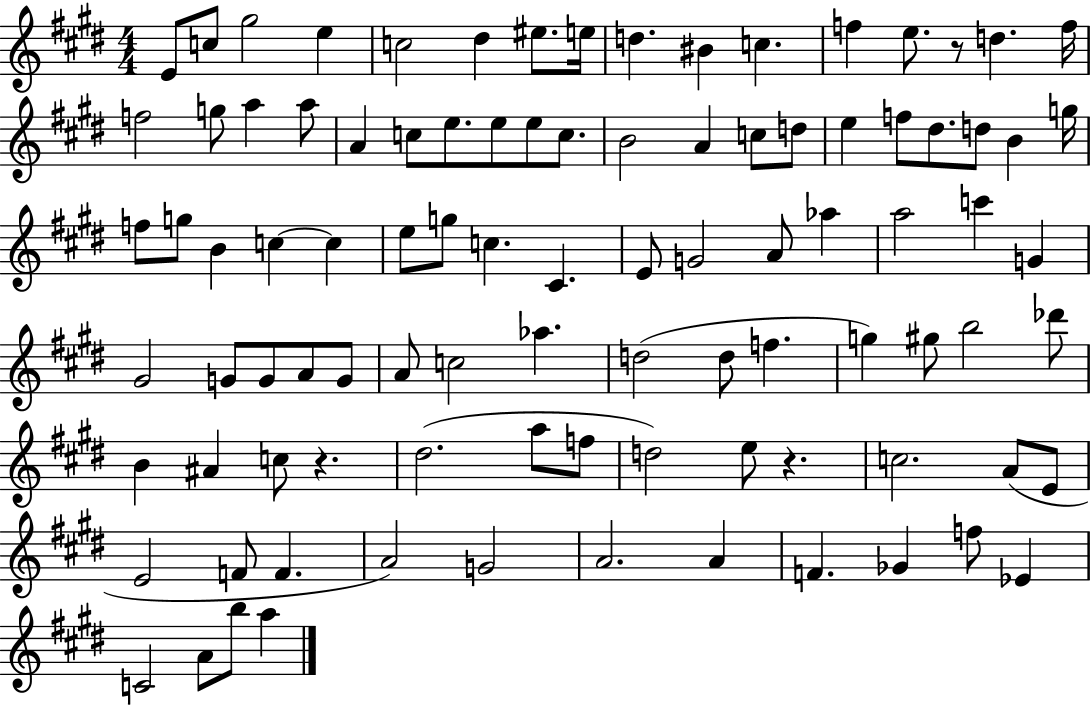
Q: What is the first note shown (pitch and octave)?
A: E4